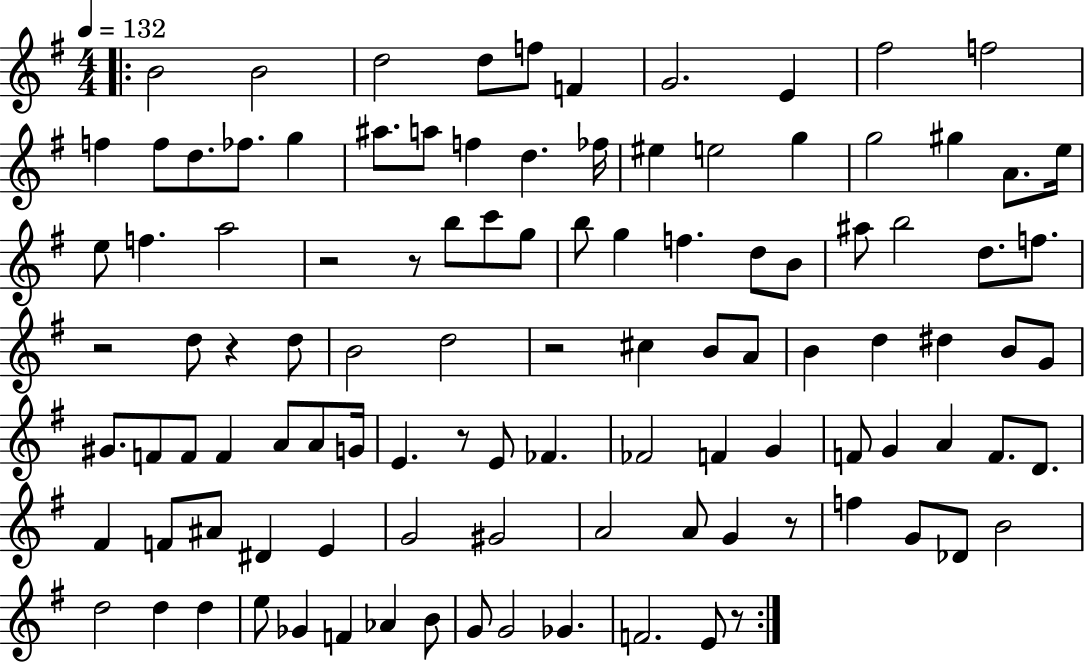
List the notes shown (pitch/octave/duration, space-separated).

B4/h B4/h D5/h D5/e F5/e F4/q G4/h. E4/q F#5/h F5/h F5/q F5/e D5/e. Fb5/e. G5/q A#5/e. A5/e F5/q D5/q. Fb5/s E#5/q E5/h G5/q G5/h G#5/q A4/e. E5/s E5/e F5/q. A5/h R/h R/e B5/e C6/e G5/e B5/e G5/q F5/q. D5/e B4/e A#5/e B5/h D5/e. F5/e. R/h D5/e R/q D5/e B4/h D5/h R/h C#5/q B4/e A4/e B4/q D5/q D#5/q B4/e G4/e G#4/e. F4/e F4/e F4/q A4/e A4/e G4/s E4/q. R/e E4/e Fb4/q. Fb4/h F4/q G4/q F4/e G4/q A4/q F4/e. D4/e. F#4/q F4/e A#4/e D#4/q E4/q G4/h G#4/h A4/h A4/e G4/q R/e F5/q G4/e Db4/e B4/h D5/h D5/q D5/q E5/e Gb4/q F4/q Ab4/q B4/e G4/e G4/h Gb4/q. F4/h. E4/e R/e